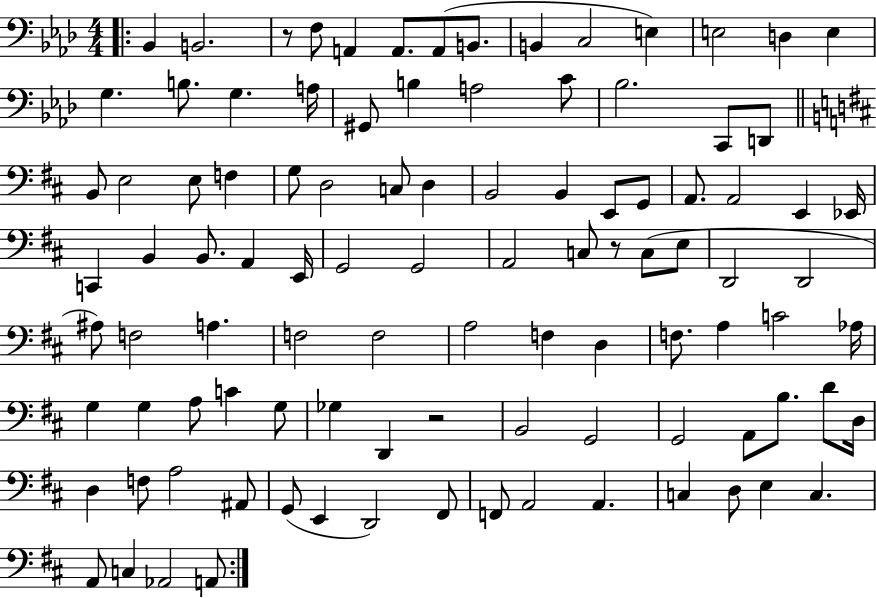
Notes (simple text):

Bb2/q B2/h. R/e F3/e A2/q A2/e. A2/e B2/e. B2/q C3/h E3/q E3/h D3/q E3/q G3/q. B3/e. G3/q. A3/s G#2/e B3/q A3/h C4/e Bb3/h. C2/e D2/e B2/e E3/h E3/e F3/q G3/e D3/h C3/e D3/q B2/h B2/q E2/e G2/e A2/e. A2/h E2/q Eb2/s C2/q B2/q B2/e. A2/q E2/s G2/h G2/h A2/h C3/e R/e C3/e E3/e D2/h D2/h A#3/e F3/h A3/q. F3/h F3/h A3/h F3/q D3/q F3/e. A3/q C4/h Ab3/s G3/q G3/q A3/e C4/q G3/e Gb3/q D2/q R/h B2/h G2/h G2/h A2/e B3/e. D4/e D3/s D3/q F3/e A3/h A#2/e G2/e E2/q D2/h F#2/e F2/e A2/h A2/q. C3/q D3/e E3/q C3/q. A2/e C3/q Ab2/h A2/e